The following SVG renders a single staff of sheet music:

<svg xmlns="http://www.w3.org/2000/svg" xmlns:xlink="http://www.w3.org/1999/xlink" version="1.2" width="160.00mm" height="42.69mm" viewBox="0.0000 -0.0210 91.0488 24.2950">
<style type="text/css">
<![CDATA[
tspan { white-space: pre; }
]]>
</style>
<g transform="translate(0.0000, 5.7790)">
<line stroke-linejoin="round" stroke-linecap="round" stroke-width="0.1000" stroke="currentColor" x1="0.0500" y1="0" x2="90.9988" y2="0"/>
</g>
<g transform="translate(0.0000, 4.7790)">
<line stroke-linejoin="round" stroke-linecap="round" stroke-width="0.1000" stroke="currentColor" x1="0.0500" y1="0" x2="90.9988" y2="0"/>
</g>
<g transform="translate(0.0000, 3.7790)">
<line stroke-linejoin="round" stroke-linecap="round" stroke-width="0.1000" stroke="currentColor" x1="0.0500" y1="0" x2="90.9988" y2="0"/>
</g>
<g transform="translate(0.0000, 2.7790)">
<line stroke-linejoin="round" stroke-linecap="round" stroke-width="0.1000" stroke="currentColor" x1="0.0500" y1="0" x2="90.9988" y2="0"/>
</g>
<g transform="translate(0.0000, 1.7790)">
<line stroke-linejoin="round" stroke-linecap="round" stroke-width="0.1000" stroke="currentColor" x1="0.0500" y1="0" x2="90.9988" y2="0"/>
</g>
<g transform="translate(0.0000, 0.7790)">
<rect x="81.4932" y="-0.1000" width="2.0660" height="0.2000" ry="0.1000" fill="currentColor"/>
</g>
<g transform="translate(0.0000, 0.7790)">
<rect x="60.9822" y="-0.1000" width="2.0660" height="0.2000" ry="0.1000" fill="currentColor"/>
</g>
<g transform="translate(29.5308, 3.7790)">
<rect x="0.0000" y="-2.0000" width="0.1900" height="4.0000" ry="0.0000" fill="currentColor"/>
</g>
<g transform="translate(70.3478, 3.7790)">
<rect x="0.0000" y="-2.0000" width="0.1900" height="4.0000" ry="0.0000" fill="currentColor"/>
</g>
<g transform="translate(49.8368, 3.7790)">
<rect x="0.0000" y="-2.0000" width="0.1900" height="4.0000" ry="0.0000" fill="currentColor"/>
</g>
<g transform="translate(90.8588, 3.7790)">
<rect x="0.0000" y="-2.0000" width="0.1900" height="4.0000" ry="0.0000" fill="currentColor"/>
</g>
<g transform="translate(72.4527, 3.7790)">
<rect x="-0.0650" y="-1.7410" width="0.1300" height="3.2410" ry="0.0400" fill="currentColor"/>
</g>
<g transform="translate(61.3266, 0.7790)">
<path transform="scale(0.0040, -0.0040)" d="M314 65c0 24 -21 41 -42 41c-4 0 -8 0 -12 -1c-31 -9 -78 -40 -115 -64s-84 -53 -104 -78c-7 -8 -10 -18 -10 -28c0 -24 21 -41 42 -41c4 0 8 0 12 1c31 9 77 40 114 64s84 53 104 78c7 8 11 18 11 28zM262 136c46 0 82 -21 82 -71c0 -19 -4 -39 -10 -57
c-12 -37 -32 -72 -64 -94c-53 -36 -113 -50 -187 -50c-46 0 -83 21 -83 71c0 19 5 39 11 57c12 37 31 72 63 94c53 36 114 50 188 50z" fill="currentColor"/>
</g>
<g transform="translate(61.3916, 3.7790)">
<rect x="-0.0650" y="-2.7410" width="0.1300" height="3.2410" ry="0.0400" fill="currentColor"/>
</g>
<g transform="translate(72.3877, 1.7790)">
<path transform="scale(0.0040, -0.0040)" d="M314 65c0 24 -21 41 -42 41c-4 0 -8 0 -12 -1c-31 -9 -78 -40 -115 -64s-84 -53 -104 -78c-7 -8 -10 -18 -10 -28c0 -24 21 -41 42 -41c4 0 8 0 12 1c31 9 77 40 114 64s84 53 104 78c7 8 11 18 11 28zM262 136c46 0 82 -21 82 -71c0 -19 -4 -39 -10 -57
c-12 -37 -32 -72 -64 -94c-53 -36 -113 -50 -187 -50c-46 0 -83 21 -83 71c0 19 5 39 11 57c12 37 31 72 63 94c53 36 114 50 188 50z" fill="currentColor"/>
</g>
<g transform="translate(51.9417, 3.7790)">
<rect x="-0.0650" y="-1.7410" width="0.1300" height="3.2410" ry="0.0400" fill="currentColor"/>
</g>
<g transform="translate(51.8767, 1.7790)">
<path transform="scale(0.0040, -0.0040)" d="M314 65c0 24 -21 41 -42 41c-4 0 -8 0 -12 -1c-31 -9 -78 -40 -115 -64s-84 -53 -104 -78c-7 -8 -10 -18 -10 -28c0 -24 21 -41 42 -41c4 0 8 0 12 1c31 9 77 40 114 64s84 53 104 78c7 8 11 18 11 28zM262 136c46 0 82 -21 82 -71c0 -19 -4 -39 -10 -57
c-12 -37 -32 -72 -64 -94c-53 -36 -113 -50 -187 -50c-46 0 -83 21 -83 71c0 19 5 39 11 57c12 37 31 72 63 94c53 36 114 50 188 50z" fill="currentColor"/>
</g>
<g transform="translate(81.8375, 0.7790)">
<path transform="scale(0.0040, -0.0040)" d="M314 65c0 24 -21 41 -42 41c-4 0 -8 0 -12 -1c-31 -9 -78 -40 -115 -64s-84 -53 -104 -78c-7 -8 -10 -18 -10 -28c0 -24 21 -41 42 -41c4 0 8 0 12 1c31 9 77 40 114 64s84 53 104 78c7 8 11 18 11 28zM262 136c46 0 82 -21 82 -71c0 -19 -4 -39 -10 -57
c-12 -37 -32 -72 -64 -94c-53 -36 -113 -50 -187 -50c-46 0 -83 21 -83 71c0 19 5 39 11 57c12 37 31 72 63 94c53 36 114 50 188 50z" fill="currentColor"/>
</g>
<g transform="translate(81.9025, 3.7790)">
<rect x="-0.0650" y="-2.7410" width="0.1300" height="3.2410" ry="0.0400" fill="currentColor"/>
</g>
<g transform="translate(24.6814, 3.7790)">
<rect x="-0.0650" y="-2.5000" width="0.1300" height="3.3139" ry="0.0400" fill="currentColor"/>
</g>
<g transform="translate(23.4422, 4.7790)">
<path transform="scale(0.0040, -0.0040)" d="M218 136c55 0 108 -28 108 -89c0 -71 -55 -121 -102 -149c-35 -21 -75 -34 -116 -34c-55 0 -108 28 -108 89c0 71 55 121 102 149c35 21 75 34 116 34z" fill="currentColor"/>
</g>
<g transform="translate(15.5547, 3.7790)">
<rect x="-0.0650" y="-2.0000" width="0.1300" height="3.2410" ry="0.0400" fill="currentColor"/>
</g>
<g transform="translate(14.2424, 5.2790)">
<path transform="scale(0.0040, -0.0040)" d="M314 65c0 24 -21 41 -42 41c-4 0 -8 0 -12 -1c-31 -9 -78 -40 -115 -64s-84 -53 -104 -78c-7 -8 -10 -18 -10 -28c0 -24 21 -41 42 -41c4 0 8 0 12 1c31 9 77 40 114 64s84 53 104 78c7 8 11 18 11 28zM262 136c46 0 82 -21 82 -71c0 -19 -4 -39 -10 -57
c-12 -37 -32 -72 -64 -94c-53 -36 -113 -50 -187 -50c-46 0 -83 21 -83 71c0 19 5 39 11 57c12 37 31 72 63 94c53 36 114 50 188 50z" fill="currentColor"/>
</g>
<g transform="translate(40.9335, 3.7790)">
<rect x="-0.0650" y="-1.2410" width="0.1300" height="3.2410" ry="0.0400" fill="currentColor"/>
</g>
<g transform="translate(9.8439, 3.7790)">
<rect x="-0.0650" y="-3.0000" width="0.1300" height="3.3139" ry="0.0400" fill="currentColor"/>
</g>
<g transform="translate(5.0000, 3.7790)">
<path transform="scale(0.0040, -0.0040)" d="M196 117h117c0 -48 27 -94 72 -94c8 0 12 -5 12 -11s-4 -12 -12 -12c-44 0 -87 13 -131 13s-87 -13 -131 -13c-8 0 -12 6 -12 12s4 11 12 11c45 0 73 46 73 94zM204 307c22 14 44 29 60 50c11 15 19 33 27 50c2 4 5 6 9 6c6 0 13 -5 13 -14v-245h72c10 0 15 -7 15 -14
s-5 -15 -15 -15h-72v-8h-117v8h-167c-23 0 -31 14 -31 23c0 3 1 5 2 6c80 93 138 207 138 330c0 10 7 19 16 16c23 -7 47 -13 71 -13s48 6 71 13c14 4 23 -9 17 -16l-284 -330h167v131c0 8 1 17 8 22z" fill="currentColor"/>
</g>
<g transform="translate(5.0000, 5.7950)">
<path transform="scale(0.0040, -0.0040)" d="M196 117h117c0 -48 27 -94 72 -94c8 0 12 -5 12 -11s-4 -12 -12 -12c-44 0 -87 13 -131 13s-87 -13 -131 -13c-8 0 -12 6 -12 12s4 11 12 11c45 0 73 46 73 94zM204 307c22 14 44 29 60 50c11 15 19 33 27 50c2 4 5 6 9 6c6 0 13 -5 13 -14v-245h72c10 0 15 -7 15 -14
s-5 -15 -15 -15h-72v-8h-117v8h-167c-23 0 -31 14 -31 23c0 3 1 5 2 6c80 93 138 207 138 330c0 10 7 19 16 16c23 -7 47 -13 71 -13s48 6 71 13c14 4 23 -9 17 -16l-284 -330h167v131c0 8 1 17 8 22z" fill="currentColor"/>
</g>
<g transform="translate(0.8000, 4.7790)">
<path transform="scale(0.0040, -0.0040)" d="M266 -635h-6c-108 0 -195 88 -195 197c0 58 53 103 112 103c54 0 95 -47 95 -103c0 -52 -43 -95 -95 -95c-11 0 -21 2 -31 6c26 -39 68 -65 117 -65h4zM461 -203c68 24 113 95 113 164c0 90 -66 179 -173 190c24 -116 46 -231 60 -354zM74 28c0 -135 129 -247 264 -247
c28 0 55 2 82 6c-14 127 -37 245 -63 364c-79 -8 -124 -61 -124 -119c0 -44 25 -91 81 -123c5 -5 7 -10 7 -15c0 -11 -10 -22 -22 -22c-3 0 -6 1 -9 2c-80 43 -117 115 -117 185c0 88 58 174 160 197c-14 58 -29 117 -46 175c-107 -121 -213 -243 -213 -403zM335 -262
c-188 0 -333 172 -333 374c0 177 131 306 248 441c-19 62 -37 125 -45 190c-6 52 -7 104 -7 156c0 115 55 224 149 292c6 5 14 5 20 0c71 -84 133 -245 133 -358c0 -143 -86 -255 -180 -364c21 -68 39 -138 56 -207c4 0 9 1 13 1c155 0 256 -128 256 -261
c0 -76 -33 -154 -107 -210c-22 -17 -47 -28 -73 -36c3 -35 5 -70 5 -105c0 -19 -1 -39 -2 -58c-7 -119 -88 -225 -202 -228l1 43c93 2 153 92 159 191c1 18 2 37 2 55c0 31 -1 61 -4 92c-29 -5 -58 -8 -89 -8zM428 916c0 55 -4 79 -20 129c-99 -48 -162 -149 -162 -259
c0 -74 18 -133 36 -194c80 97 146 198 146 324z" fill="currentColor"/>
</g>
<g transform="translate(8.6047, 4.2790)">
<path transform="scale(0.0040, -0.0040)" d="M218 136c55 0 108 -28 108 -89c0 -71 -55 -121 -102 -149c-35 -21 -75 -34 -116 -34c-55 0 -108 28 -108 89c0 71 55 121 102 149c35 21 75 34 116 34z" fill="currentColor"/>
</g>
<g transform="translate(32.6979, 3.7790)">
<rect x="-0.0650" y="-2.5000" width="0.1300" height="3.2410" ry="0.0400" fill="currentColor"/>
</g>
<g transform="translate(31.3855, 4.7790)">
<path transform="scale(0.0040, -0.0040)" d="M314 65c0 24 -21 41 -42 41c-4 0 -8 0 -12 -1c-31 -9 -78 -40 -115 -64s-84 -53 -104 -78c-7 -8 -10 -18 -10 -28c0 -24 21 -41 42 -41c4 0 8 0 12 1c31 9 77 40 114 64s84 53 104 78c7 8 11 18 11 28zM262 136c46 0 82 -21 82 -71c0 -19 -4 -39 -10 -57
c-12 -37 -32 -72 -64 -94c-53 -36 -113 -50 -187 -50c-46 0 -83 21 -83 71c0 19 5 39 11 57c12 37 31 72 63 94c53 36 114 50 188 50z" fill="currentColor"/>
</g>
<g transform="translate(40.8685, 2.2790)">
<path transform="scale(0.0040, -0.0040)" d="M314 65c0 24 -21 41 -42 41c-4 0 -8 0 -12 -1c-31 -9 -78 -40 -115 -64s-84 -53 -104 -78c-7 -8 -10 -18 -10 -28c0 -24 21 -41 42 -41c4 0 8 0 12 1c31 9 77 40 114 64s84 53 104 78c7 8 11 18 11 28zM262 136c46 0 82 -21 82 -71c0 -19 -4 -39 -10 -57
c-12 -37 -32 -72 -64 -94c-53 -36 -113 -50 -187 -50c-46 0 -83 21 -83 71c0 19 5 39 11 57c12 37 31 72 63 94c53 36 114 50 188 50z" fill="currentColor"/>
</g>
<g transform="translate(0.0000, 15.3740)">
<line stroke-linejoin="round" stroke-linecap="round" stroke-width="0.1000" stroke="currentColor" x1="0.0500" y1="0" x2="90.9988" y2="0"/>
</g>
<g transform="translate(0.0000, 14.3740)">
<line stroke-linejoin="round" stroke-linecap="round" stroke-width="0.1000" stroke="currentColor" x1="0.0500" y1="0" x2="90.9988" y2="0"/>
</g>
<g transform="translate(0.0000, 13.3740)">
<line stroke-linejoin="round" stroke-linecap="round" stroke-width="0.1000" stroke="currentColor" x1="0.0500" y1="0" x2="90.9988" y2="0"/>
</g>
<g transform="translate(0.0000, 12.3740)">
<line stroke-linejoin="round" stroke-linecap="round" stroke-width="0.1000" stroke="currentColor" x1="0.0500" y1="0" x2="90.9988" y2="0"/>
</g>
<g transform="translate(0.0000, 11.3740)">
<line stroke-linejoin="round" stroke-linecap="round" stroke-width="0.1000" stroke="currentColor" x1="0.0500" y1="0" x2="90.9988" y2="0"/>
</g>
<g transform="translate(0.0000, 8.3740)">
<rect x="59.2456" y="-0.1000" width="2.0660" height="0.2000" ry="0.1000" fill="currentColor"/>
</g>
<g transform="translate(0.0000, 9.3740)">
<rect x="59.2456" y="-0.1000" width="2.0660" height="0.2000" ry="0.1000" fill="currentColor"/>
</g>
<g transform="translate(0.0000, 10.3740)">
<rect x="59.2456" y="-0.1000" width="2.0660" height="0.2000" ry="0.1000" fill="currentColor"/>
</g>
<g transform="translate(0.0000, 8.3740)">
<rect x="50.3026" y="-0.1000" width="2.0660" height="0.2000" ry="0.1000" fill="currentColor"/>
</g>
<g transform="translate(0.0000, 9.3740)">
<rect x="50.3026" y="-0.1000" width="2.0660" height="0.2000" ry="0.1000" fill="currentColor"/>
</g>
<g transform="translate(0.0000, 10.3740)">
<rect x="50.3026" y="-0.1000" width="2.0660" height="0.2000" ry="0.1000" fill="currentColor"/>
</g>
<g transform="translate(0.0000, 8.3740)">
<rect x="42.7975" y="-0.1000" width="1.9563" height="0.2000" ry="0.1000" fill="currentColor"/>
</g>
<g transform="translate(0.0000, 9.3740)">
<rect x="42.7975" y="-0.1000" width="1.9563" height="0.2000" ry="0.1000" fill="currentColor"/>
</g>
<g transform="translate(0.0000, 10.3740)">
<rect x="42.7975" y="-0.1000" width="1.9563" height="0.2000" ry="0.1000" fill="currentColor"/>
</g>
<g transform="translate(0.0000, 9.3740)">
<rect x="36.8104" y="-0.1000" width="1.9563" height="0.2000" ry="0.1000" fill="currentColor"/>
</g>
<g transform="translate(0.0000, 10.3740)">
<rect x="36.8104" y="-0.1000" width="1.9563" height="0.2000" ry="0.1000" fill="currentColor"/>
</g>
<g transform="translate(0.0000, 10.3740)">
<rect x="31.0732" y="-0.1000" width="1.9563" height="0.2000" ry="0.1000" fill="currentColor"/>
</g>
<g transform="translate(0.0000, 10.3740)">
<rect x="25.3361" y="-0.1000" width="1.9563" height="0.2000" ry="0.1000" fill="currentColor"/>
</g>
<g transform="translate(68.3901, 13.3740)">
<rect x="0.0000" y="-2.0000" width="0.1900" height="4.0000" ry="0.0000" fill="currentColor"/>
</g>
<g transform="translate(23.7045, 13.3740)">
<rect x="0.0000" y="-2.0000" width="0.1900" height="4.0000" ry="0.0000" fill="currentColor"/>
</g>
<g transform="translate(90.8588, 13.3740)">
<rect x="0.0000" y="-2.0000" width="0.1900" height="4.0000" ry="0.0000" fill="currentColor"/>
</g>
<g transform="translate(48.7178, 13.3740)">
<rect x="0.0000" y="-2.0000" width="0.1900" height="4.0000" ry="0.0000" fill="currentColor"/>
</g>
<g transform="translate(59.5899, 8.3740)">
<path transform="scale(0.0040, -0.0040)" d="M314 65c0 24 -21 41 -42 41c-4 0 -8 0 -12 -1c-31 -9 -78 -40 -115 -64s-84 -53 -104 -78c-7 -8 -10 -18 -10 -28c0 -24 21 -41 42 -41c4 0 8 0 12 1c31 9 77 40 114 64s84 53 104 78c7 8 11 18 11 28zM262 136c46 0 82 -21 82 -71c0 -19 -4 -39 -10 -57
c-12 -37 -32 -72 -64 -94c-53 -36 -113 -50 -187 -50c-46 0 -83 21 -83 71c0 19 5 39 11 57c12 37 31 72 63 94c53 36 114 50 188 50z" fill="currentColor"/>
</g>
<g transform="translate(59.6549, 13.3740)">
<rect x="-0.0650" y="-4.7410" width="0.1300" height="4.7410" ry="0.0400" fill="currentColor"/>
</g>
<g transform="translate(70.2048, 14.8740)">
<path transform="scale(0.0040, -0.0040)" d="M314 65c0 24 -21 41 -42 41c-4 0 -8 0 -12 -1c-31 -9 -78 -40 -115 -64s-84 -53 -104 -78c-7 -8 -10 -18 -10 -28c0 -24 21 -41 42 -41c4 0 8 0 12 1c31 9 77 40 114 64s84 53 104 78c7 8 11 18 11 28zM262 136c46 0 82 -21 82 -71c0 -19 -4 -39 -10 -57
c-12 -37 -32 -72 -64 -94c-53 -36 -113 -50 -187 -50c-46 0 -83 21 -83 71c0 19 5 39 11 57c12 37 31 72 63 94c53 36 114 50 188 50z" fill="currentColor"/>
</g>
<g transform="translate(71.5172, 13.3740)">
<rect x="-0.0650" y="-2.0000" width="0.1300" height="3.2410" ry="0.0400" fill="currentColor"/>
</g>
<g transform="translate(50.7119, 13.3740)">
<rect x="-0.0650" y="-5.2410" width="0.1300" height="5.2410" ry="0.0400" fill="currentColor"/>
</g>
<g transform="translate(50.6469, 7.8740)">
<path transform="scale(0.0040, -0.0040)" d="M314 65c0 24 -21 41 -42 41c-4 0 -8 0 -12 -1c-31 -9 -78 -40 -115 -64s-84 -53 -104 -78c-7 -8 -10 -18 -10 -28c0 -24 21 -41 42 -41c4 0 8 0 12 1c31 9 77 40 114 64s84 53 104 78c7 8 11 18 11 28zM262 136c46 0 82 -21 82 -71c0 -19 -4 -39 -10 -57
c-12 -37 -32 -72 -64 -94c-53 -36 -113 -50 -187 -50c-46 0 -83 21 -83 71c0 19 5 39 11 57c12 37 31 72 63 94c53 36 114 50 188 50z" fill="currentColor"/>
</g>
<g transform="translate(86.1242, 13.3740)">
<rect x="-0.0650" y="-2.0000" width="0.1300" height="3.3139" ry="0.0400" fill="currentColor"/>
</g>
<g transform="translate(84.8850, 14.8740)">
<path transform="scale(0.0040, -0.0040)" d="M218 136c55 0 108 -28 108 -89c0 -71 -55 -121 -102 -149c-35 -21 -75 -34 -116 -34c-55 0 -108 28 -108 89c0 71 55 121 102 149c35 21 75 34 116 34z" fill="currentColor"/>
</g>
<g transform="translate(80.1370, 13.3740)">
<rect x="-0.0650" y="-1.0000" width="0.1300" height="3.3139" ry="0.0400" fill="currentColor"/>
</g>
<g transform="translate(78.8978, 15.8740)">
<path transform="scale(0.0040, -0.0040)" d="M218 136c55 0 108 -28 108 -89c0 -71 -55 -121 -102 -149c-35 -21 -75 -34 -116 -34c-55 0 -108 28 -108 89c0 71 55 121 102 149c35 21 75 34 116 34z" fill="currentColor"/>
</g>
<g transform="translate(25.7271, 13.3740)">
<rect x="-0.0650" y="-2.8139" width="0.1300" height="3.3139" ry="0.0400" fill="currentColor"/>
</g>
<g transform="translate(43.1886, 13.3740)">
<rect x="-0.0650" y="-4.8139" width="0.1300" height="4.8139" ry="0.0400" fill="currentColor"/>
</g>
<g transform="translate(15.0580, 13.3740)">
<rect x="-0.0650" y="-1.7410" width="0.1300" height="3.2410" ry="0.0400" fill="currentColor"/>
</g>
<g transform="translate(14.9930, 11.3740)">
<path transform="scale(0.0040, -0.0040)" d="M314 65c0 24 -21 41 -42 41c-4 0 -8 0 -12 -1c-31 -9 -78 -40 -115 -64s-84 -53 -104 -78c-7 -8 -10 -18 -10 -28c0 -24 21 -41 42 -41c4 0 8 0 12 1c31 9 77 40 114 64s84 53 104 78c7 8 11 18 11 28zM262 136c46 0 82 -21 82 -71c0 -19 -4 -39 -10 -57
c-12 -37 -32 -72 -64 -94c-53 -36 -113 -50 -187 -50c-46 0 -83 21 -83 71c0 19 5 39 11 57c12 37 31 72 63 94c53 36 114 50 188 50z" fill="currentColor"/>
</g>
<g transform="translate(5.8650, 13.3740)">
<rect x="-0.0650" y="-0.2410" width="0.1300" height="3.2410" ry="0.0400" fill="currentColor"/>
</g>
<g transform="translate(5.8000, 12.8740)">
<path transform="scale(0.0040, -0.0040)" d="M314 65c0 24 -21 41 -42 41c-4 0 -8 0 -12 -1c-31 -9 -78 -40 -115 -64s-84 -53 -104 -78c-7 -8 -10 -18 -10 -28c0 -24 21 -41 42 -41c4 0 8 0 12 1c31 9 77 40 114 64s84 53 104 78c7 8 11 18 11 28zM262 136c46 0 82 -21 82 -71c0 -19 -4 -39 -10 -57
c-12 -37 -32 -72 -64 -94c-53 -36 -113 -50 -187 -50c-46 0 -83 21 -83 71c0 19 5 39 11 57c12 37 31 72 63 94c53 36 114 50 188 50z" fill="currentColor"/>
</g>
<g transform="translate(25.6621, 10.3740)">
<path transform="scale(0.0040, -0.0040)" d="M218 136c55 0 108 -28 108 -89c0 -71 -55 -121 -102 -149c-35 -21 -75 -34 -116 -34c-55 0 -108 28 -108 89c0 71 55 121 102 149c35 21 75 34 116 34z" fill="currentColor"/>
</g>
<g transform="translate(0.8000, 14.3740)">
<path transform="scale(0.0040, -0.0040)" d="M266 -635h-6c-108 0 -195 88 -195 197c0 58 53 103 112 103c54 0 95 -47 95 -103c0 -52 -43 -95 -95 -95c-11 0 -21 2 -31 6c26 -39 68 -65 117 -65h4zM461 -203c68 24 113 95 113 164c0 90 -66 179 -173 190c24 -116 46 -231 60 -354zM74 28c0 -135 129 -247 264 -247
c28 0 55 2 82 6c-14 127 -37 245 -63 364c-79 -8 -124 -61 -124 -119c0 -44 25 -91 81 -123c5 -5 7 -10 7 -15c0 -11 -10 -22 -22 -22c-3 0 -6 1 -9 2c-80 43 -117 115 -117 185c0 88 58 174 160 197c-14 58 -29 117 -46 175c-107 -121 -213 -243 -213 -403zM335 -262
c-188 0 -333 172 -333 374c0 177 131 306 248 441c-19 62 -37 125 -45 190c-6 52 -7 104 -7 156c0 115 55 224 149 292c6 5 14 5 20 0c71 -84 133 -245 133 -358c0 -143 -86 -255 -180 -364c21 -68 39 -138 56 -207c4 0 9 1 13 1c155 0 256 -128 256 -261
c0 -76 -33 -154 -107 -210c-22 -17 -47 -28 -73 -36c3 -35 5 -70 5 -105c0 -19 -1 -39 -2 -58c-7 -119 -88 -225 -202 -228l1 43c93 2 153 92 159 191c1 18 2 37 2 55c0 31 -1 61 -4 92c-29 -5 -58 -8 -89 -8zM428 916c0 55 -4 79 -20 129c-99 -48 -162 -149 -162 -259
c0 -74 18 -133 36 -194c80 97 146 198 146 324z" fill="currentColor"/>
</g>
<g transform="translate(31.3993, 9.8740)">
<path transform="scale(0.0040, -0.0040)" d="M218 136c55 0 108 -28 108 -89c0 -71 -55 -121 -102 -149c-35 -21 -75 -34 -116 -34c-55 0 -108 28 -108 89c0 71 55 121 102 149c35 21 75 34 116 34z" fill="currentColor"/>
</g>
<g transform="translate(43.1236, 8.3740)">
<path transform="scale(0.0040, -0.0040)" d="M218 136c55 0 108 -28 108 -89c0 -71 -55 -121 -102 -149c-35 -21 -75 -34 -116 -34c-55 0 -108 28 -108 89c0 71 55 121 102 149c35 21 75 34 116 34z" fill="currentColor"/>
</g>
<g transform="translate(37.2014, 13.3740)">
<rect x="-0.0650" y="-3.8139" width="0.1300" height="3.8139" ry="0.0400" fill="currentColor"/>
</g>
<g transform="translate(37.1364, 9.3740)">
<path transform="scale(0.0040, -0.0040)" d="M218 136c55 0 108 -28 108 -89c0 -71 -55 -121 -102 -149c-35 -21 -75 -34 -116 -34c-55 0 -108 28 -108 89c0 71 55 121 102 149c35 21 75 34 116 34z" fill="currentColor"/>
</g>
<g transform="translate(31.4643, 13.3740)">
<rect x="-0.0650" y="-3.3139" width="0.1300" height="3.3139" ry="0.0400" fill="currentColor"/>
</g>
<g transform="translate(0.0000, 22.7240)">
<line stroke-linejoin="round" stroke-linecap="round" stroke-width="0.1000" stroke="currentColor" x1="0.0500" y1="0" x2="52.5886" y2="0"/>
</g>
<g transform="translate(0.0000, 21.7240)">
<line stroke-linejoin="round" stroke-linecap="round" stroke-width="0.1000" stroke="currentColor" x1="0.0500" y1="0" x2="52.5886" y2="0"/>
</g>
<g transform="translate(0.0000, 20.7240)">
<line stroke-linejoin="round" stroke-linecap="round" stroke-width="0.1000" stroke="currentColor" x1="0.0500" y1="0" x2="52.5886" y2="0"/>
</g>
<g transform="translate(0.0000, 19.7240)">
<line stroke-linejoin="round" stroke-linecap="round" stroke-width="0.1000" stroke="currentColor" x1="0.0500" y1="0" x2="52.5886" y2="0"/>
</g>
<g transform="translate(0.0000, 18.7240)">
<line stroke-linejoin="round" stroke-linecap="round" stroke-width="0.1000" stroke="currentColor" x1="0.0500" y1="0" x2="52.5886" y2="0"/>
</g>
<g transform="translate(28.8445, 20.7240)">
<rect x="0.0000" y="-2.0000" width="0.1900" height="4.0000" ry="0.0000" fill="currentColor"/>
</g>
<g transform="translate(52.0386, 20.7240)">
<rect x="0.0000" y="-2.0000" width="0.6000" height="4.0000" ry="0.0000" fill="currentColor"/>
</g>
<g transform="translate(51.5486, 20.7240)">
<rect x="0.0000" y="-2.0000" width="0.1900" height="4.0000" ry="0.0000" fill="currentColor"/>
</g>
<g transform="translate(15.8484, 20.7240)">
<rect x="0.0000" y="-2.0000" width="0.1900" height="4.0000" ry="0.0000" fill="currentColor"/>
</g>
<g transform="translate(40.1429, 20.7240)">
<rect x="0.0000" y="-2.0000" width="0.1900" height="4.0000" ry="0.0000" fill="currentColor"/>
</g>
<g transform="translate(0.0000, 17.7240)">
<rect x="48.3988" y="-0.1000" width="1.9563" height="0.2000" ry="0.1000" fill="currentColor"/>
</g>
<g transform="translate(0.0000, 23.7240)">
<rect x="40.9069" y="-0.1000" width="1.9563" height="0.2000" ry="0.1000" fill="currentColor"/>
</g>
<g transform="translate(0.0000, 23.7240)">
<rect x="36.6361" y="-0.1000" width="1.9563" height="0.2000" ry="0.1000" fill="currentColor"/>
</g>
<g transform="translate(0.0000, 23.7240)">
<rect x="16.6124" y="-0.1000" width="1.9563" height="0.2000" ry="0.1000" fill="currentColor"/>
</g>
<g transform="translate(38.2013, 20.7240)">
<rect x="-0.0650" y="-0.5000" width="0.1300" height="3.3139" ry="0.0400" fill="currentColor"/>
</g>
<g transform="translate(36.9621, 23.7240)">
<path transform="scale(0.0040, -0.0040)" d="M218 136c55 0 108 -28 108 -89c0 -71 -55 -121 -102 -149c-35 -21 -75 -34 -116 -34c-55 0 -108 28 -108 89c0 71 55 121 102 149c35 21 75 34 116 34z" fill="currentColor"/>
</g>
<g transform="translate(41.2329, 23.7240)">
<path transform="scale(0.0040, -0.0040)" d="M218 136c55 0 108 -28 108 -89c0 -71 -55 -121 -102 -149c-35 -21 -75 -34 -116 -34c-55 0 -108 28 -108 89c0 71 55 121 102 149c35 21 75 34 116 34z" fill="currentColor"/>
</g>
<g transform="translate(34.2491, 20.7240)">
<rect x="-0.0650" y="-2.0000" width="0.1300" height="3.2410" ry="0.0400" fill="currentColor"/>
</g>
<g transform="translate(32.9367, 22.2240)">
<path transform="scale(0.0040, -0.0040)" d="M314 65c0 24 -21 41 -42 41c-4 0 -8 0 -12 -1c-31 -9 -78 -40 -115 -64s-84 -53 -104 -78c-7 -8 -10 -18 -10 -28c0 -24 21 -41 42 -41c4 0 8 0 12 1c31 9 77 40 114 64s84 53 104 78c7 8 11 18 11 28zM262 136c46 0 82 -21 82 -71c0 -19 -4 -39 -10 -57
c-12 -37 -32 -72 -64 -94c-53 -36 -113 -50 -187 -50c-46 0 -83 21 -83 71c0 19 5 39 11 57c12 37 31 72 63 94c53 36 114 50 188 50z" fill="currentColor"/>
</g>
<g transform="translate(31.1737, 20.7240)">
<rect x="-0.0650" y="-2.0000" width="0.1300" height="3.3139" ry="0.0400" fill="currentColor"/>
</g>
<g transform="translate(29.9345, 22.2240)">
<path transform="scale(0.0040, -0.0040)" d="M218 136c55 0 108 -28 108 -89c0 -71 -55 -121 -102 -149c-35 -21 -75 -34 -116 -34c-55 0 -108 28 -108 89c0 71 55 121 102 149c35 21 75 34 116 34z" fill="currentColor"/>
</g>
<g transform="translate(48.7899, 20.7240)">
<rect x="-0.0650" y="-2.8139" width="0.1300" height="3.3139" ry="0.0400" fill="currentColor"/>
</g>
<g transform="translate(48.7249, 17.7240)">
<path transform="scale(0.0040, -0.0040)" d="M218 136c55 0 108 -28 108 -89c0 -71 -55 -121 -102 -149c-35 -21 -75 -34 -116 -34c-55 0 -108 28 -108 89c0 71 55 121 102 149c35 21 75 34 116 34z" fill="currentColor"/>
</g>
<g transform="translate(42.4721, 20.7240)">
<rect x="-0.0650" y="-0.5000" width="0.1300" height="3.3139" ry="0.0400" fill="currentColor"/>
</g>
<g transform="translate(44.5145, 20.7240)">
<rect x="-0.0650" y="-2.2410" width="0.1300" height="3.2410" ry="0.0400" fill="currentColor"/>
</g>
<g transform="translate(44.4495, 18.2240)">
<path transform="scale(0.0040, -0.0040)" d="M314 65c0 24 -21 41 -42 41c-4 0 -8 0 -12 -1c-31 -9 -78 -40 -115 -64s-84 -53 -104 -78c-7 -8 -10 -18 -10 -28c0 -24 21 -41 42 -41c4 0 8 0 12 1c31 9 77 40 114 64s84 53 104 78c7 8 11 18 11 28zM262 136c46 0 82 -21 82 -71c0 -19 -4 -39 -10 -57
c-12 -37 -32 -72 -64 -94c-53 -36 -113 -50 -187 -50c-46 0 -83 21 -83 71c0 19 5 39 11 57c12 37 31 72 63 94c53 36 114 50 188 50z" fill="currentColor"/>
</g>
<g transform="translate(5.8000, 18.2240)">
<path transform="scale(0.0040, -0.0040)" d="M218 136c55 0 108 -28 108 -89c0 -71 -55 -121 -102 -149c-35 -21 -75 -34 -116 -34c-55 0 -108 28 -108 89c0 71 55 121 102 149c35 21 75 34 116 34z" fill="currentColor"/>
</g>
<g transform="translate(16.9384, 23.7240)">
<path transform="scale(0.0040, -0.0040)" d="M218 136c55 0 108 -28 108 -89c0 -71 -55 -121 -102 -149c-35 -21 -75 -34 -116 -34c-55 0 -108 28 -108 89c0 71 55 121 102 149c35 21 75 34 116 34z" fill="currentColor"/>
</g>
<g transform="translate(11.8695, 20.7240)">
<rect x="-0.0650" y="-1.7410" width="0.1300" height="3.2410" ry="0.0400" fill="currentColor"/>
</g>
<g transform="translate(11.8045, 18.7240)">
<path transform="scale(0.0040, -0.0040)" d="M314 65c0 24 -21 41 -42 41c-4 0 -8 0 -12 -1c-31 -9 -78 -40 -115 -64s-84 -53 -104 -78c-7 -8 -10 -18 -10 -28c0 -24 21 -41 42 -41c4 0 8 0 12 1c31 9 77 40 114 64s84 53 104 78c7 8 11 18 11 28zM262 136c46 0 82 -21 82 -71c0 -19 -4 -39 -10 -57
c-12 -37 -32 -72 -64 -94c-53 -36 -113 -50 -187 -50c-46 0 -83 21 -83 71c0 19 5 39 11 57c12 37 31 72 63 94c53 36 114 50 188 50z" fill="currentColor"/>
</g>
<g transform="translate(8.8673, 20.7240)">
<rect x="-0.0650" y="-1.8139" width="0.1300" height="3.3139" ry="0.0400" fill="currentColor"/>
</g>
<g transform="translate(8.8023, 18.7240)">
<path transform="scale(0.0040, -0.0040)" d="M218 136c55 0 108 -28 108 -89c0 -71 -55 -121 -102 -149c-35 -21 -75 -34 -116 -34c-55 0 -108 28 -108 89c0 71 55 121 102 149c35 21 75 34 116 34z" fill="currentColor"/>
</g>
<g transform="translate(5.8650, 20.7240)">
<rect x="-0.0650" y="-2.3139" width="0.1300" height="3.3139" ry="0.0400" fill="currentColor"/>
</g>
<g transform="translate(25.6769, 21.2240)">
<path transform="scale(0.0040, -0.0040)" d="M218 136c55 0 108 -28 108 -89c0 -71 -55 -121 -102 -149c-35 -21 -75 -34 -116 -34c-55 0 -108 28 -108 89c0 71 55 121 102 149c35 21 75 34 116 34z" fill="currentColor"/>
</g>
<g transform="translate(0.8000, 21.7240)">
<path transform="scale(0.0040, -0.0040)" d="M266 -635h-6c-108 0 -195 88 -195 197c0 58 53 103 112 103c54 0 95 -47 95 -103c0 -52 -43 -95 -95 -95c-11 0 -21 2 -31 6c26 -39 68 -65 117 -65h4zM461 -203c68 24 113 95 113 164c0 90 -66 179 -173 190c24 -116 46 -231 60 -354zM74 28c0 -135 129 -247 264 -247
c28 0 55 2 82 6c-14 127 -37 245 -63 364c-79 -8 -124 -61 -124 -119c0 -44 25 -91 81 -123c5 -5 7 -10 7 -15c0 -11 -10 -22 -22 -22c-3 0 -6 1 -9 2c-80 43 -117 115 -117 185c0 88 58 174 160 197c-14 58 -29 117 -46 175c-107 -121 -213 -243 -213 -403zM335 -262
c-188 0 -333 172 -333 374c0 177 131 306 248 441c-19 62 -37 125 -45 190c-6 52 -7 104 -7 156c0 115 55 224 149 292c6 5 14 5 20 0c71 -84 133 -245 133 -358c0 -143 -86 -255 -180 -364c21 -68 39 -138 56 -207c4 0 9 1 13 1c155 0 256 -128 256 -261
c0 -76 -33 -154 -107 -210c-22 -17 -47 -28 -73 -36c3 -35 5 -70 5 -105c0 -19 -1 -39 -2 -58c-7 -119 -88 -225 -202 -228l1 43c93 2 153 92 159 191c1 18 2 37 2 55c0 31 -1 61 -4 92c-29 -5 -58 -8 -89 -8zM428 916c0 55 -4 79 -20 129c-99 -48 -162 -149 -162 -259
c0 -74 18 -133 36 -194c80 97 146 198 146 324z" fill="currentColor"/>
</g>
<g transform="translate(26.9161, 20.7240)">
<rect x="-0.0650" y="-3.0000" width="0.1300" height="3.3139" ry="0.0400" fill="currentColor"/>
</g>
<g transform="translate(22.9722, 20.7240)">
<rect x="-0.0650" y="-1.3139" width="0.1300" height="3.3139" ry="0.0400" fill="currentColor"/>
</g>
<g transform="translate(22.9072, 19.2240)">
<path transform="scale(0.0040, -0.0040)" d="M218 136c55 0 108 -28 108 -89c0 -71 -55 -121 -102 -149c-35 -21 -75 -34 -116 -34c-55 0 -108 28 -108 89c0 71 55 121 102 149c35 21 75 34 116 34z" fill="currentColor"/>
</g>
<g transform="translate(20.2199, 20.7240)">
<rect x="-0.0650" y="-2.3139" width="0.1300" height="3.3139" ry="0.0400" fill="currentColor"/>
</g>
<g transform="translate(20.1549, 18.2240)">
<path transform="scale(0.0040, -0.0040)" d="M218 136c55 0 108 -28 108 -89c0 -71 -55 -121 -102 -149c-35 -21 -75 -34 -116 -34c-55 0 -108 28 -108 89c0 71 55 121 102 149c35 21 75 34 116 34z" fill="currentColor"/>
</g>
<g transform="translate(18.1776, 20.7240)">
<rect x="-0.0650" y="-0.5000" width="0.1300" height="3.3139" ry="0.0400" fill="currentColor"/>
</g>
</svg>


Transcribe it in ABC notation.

X:1
T:
M:4/4
L:1/8
K:C
A2 F4 G2 | G4 e4 | f4 a4 | f4 a4 |
c4 f4 | a2 b2 c'2 e'2 | f'4 e'4 | F4 D2 F2 |
g2 f2 f4 | C2 g2 e2 A2 | F2 F4 C2 | C2 g4 a2 |]